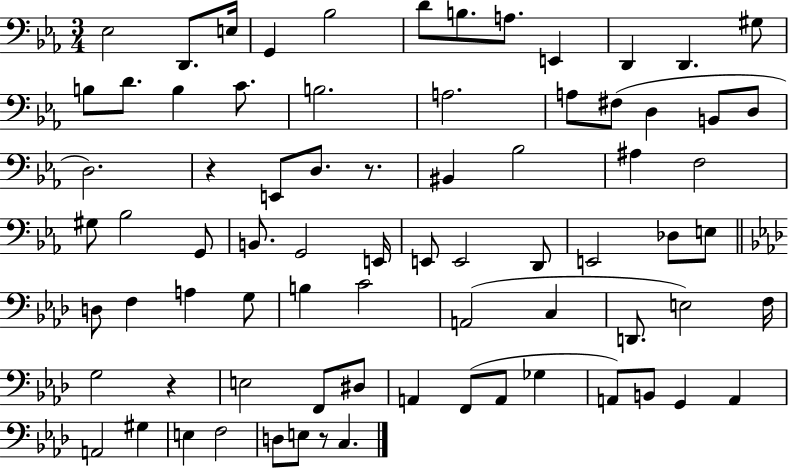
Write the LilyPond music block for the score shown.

{
  \clef bass
  \numericTimeSignature
  \time 3/4
  \key ees \major
  ees2 d,8. e16 | g,4 bes2 | d'8 b8. a8. e,4 | d,4 d,4. gis8 | \break b8 d'8. b4 c'8. | b2. | a2. | a8 fis8( d4 b,8 d8 | \break d2.) | r4 e,8 d8. r8. | bis,4 bes2 | ais4 f2 | \break gis8 bes2 g,8 | b,8. g,2 e,16 | e,8 e,2 d,8 | e,2 des8 e8 | \break \bar "||" \break \key aes \major d8 f4 a4 g8 | b4 c'2 | a,2( c4 | d,8. e2) f16 | \break g2 r4 | e2 f,8 dis8 | a,4 f,8( a,8 ges4 | a,8) b,8 g,4 a,4 | \break a,2 gis4 | e4 f2 | d8 e8 r8 c4. | \bar "|."
}